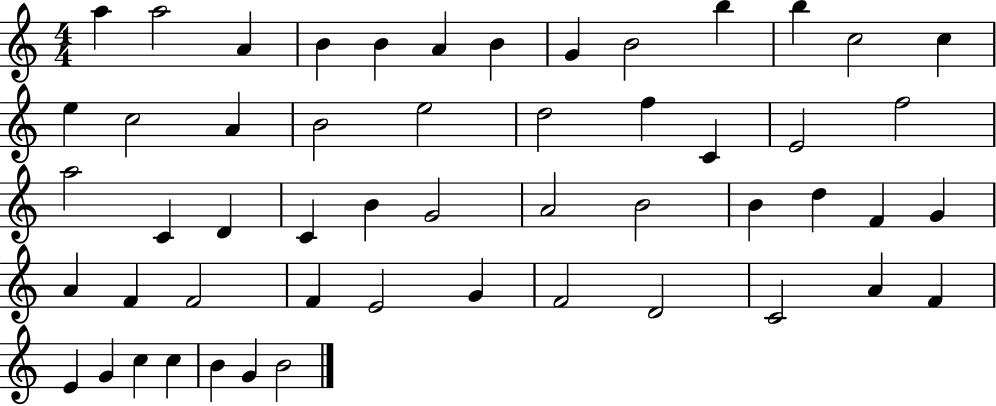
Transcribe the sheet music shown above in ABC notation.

X:1
T:
M:4/4
L:1/8
K:C
a2 a4 A2 | B2 B2 A2 B2 | G2 B4 b2 | b2 c4 c2 |
e2 c4 A2 | B4 e4 | d4 f2 C2 | E4 f4 |
a4 C2 D2 | C2 B2 G4 | A4 B4 | B2 d2 F2 G2 |
A2 F2 F4 | F2 E4 G2 | F4 D4 | C4 A2 F2 |
E2 G2 c2 c2 | B2 G2 B4 |]